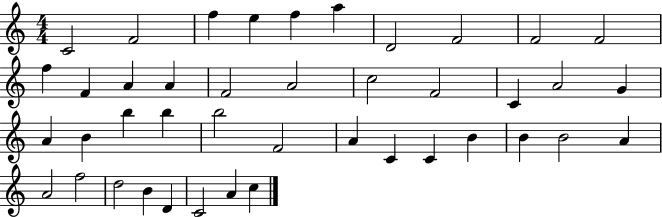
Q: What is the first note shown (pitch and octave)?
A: C4